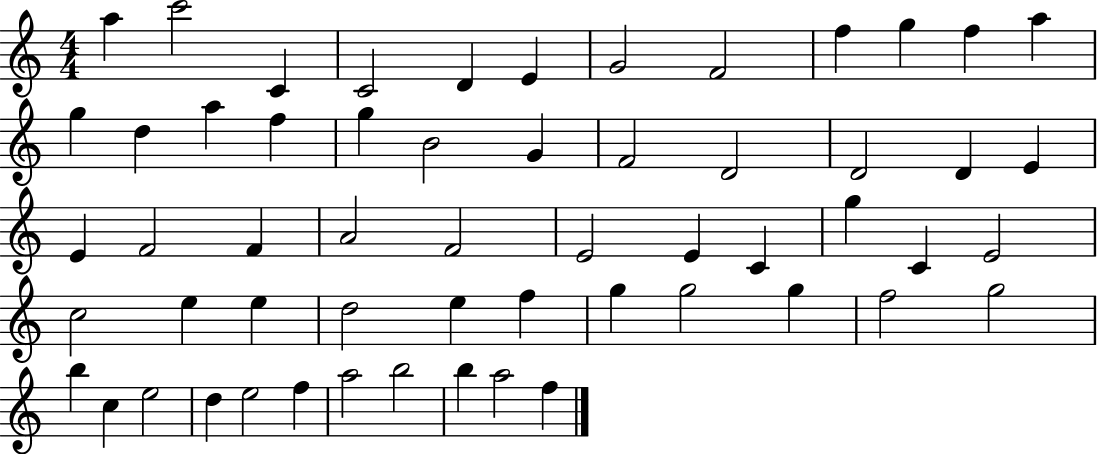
A5/q C6/h C4/q C4/h D4/q E4/q G4/h F4/h F5/q G5/q F5/q A5/q G5/q D5/q A5/q F5/q G5/q B4/h G4/q F4/h D4/h D4/h D4/q E4/q E4/q F4/h F4/q A4/h F4/h E4/h E4/q C4/q G5/q C4/q E4/h C5/h E5/q E5/q D5/h E5/q F5/q G5/q G5/h G5/q F5/h G5/h B5/q C5/q E5/h D5/q E5/h F5/q A5/h B5/h B5/q A5/h F5/q